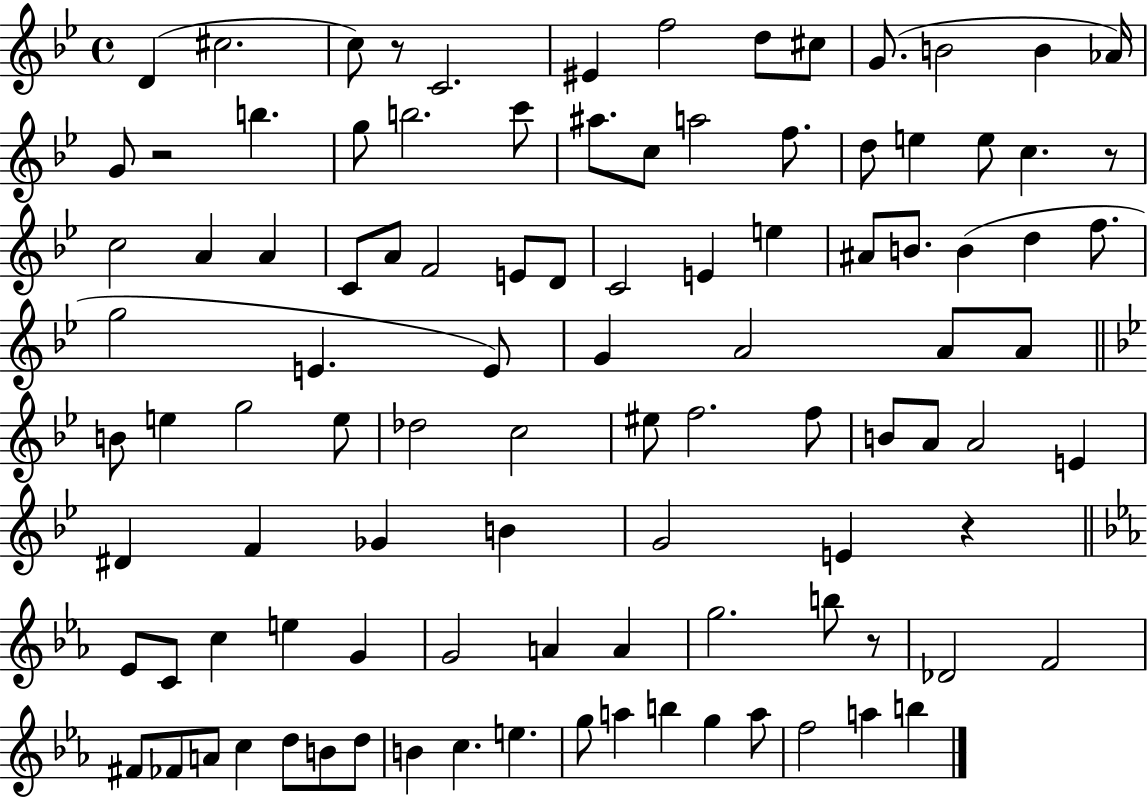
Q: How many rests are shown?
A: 5